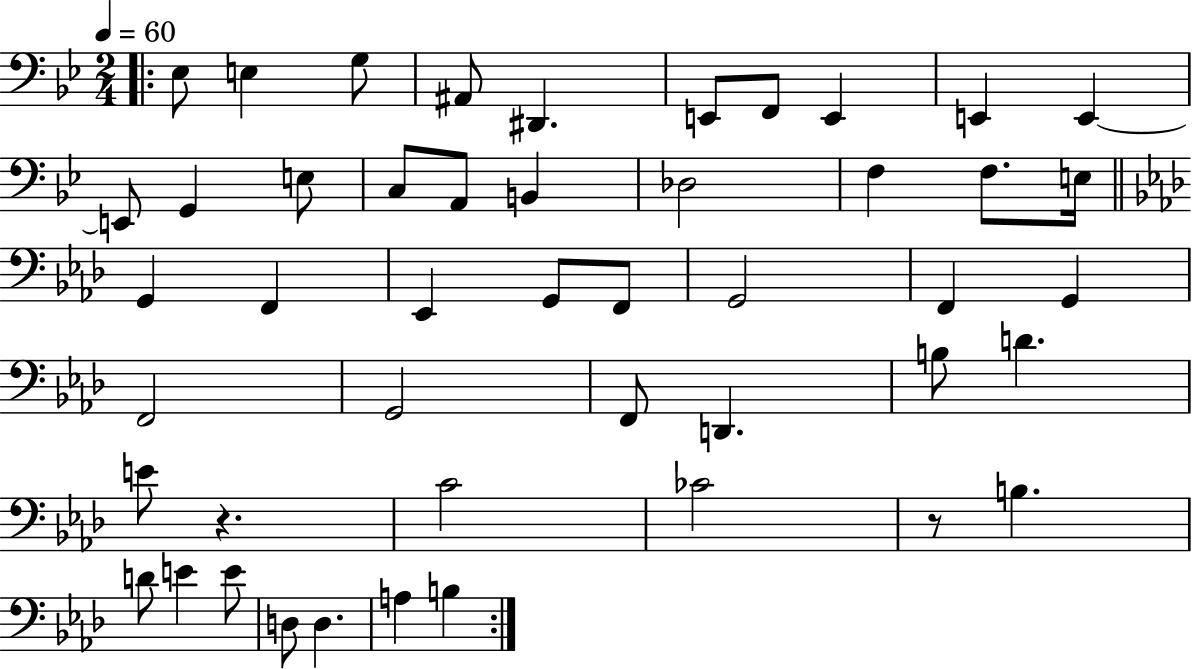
{
  \clef bass
  \numericTimeSignature
  \time 2/4
  \key bes \major
  \tempo 4 = 60
  \repeat volta 2 { \bar ".|:" ees8 e4 g8 | ais,8 dis,4. | e,8 f,8 e,4 | e,4 e,4~ | \break e,8 g,4 e8 | c8 a,8 b,4 | des2 | f4 f8. e16 | \break \bar "||" \break \key aes \major g,4 f,4 | ees,4 g,8 f,8 | g,2 | f,4 g,4 | \break f,2 | g,2 | f,8 d,4. | b8 d'4. | \break e'8 r4. | c'2 | ces'2 | r8 b4. | \break d'8 e'4 e'8 | d8 d4. | a4 b4 | }
}